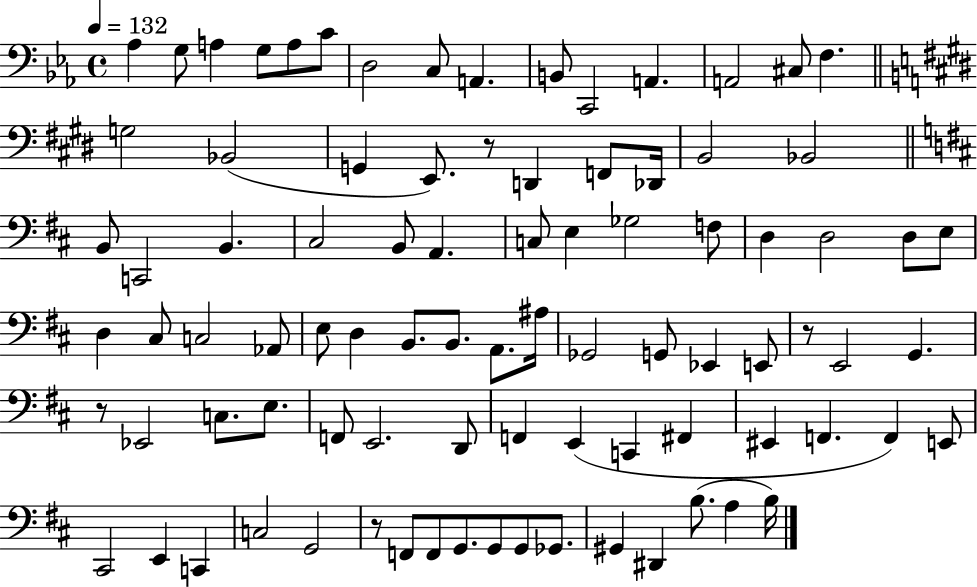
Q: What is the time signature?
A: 4/4